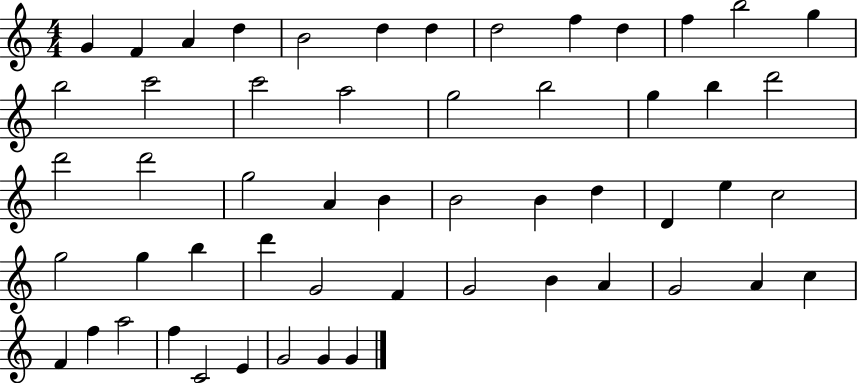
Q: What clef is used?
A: treble